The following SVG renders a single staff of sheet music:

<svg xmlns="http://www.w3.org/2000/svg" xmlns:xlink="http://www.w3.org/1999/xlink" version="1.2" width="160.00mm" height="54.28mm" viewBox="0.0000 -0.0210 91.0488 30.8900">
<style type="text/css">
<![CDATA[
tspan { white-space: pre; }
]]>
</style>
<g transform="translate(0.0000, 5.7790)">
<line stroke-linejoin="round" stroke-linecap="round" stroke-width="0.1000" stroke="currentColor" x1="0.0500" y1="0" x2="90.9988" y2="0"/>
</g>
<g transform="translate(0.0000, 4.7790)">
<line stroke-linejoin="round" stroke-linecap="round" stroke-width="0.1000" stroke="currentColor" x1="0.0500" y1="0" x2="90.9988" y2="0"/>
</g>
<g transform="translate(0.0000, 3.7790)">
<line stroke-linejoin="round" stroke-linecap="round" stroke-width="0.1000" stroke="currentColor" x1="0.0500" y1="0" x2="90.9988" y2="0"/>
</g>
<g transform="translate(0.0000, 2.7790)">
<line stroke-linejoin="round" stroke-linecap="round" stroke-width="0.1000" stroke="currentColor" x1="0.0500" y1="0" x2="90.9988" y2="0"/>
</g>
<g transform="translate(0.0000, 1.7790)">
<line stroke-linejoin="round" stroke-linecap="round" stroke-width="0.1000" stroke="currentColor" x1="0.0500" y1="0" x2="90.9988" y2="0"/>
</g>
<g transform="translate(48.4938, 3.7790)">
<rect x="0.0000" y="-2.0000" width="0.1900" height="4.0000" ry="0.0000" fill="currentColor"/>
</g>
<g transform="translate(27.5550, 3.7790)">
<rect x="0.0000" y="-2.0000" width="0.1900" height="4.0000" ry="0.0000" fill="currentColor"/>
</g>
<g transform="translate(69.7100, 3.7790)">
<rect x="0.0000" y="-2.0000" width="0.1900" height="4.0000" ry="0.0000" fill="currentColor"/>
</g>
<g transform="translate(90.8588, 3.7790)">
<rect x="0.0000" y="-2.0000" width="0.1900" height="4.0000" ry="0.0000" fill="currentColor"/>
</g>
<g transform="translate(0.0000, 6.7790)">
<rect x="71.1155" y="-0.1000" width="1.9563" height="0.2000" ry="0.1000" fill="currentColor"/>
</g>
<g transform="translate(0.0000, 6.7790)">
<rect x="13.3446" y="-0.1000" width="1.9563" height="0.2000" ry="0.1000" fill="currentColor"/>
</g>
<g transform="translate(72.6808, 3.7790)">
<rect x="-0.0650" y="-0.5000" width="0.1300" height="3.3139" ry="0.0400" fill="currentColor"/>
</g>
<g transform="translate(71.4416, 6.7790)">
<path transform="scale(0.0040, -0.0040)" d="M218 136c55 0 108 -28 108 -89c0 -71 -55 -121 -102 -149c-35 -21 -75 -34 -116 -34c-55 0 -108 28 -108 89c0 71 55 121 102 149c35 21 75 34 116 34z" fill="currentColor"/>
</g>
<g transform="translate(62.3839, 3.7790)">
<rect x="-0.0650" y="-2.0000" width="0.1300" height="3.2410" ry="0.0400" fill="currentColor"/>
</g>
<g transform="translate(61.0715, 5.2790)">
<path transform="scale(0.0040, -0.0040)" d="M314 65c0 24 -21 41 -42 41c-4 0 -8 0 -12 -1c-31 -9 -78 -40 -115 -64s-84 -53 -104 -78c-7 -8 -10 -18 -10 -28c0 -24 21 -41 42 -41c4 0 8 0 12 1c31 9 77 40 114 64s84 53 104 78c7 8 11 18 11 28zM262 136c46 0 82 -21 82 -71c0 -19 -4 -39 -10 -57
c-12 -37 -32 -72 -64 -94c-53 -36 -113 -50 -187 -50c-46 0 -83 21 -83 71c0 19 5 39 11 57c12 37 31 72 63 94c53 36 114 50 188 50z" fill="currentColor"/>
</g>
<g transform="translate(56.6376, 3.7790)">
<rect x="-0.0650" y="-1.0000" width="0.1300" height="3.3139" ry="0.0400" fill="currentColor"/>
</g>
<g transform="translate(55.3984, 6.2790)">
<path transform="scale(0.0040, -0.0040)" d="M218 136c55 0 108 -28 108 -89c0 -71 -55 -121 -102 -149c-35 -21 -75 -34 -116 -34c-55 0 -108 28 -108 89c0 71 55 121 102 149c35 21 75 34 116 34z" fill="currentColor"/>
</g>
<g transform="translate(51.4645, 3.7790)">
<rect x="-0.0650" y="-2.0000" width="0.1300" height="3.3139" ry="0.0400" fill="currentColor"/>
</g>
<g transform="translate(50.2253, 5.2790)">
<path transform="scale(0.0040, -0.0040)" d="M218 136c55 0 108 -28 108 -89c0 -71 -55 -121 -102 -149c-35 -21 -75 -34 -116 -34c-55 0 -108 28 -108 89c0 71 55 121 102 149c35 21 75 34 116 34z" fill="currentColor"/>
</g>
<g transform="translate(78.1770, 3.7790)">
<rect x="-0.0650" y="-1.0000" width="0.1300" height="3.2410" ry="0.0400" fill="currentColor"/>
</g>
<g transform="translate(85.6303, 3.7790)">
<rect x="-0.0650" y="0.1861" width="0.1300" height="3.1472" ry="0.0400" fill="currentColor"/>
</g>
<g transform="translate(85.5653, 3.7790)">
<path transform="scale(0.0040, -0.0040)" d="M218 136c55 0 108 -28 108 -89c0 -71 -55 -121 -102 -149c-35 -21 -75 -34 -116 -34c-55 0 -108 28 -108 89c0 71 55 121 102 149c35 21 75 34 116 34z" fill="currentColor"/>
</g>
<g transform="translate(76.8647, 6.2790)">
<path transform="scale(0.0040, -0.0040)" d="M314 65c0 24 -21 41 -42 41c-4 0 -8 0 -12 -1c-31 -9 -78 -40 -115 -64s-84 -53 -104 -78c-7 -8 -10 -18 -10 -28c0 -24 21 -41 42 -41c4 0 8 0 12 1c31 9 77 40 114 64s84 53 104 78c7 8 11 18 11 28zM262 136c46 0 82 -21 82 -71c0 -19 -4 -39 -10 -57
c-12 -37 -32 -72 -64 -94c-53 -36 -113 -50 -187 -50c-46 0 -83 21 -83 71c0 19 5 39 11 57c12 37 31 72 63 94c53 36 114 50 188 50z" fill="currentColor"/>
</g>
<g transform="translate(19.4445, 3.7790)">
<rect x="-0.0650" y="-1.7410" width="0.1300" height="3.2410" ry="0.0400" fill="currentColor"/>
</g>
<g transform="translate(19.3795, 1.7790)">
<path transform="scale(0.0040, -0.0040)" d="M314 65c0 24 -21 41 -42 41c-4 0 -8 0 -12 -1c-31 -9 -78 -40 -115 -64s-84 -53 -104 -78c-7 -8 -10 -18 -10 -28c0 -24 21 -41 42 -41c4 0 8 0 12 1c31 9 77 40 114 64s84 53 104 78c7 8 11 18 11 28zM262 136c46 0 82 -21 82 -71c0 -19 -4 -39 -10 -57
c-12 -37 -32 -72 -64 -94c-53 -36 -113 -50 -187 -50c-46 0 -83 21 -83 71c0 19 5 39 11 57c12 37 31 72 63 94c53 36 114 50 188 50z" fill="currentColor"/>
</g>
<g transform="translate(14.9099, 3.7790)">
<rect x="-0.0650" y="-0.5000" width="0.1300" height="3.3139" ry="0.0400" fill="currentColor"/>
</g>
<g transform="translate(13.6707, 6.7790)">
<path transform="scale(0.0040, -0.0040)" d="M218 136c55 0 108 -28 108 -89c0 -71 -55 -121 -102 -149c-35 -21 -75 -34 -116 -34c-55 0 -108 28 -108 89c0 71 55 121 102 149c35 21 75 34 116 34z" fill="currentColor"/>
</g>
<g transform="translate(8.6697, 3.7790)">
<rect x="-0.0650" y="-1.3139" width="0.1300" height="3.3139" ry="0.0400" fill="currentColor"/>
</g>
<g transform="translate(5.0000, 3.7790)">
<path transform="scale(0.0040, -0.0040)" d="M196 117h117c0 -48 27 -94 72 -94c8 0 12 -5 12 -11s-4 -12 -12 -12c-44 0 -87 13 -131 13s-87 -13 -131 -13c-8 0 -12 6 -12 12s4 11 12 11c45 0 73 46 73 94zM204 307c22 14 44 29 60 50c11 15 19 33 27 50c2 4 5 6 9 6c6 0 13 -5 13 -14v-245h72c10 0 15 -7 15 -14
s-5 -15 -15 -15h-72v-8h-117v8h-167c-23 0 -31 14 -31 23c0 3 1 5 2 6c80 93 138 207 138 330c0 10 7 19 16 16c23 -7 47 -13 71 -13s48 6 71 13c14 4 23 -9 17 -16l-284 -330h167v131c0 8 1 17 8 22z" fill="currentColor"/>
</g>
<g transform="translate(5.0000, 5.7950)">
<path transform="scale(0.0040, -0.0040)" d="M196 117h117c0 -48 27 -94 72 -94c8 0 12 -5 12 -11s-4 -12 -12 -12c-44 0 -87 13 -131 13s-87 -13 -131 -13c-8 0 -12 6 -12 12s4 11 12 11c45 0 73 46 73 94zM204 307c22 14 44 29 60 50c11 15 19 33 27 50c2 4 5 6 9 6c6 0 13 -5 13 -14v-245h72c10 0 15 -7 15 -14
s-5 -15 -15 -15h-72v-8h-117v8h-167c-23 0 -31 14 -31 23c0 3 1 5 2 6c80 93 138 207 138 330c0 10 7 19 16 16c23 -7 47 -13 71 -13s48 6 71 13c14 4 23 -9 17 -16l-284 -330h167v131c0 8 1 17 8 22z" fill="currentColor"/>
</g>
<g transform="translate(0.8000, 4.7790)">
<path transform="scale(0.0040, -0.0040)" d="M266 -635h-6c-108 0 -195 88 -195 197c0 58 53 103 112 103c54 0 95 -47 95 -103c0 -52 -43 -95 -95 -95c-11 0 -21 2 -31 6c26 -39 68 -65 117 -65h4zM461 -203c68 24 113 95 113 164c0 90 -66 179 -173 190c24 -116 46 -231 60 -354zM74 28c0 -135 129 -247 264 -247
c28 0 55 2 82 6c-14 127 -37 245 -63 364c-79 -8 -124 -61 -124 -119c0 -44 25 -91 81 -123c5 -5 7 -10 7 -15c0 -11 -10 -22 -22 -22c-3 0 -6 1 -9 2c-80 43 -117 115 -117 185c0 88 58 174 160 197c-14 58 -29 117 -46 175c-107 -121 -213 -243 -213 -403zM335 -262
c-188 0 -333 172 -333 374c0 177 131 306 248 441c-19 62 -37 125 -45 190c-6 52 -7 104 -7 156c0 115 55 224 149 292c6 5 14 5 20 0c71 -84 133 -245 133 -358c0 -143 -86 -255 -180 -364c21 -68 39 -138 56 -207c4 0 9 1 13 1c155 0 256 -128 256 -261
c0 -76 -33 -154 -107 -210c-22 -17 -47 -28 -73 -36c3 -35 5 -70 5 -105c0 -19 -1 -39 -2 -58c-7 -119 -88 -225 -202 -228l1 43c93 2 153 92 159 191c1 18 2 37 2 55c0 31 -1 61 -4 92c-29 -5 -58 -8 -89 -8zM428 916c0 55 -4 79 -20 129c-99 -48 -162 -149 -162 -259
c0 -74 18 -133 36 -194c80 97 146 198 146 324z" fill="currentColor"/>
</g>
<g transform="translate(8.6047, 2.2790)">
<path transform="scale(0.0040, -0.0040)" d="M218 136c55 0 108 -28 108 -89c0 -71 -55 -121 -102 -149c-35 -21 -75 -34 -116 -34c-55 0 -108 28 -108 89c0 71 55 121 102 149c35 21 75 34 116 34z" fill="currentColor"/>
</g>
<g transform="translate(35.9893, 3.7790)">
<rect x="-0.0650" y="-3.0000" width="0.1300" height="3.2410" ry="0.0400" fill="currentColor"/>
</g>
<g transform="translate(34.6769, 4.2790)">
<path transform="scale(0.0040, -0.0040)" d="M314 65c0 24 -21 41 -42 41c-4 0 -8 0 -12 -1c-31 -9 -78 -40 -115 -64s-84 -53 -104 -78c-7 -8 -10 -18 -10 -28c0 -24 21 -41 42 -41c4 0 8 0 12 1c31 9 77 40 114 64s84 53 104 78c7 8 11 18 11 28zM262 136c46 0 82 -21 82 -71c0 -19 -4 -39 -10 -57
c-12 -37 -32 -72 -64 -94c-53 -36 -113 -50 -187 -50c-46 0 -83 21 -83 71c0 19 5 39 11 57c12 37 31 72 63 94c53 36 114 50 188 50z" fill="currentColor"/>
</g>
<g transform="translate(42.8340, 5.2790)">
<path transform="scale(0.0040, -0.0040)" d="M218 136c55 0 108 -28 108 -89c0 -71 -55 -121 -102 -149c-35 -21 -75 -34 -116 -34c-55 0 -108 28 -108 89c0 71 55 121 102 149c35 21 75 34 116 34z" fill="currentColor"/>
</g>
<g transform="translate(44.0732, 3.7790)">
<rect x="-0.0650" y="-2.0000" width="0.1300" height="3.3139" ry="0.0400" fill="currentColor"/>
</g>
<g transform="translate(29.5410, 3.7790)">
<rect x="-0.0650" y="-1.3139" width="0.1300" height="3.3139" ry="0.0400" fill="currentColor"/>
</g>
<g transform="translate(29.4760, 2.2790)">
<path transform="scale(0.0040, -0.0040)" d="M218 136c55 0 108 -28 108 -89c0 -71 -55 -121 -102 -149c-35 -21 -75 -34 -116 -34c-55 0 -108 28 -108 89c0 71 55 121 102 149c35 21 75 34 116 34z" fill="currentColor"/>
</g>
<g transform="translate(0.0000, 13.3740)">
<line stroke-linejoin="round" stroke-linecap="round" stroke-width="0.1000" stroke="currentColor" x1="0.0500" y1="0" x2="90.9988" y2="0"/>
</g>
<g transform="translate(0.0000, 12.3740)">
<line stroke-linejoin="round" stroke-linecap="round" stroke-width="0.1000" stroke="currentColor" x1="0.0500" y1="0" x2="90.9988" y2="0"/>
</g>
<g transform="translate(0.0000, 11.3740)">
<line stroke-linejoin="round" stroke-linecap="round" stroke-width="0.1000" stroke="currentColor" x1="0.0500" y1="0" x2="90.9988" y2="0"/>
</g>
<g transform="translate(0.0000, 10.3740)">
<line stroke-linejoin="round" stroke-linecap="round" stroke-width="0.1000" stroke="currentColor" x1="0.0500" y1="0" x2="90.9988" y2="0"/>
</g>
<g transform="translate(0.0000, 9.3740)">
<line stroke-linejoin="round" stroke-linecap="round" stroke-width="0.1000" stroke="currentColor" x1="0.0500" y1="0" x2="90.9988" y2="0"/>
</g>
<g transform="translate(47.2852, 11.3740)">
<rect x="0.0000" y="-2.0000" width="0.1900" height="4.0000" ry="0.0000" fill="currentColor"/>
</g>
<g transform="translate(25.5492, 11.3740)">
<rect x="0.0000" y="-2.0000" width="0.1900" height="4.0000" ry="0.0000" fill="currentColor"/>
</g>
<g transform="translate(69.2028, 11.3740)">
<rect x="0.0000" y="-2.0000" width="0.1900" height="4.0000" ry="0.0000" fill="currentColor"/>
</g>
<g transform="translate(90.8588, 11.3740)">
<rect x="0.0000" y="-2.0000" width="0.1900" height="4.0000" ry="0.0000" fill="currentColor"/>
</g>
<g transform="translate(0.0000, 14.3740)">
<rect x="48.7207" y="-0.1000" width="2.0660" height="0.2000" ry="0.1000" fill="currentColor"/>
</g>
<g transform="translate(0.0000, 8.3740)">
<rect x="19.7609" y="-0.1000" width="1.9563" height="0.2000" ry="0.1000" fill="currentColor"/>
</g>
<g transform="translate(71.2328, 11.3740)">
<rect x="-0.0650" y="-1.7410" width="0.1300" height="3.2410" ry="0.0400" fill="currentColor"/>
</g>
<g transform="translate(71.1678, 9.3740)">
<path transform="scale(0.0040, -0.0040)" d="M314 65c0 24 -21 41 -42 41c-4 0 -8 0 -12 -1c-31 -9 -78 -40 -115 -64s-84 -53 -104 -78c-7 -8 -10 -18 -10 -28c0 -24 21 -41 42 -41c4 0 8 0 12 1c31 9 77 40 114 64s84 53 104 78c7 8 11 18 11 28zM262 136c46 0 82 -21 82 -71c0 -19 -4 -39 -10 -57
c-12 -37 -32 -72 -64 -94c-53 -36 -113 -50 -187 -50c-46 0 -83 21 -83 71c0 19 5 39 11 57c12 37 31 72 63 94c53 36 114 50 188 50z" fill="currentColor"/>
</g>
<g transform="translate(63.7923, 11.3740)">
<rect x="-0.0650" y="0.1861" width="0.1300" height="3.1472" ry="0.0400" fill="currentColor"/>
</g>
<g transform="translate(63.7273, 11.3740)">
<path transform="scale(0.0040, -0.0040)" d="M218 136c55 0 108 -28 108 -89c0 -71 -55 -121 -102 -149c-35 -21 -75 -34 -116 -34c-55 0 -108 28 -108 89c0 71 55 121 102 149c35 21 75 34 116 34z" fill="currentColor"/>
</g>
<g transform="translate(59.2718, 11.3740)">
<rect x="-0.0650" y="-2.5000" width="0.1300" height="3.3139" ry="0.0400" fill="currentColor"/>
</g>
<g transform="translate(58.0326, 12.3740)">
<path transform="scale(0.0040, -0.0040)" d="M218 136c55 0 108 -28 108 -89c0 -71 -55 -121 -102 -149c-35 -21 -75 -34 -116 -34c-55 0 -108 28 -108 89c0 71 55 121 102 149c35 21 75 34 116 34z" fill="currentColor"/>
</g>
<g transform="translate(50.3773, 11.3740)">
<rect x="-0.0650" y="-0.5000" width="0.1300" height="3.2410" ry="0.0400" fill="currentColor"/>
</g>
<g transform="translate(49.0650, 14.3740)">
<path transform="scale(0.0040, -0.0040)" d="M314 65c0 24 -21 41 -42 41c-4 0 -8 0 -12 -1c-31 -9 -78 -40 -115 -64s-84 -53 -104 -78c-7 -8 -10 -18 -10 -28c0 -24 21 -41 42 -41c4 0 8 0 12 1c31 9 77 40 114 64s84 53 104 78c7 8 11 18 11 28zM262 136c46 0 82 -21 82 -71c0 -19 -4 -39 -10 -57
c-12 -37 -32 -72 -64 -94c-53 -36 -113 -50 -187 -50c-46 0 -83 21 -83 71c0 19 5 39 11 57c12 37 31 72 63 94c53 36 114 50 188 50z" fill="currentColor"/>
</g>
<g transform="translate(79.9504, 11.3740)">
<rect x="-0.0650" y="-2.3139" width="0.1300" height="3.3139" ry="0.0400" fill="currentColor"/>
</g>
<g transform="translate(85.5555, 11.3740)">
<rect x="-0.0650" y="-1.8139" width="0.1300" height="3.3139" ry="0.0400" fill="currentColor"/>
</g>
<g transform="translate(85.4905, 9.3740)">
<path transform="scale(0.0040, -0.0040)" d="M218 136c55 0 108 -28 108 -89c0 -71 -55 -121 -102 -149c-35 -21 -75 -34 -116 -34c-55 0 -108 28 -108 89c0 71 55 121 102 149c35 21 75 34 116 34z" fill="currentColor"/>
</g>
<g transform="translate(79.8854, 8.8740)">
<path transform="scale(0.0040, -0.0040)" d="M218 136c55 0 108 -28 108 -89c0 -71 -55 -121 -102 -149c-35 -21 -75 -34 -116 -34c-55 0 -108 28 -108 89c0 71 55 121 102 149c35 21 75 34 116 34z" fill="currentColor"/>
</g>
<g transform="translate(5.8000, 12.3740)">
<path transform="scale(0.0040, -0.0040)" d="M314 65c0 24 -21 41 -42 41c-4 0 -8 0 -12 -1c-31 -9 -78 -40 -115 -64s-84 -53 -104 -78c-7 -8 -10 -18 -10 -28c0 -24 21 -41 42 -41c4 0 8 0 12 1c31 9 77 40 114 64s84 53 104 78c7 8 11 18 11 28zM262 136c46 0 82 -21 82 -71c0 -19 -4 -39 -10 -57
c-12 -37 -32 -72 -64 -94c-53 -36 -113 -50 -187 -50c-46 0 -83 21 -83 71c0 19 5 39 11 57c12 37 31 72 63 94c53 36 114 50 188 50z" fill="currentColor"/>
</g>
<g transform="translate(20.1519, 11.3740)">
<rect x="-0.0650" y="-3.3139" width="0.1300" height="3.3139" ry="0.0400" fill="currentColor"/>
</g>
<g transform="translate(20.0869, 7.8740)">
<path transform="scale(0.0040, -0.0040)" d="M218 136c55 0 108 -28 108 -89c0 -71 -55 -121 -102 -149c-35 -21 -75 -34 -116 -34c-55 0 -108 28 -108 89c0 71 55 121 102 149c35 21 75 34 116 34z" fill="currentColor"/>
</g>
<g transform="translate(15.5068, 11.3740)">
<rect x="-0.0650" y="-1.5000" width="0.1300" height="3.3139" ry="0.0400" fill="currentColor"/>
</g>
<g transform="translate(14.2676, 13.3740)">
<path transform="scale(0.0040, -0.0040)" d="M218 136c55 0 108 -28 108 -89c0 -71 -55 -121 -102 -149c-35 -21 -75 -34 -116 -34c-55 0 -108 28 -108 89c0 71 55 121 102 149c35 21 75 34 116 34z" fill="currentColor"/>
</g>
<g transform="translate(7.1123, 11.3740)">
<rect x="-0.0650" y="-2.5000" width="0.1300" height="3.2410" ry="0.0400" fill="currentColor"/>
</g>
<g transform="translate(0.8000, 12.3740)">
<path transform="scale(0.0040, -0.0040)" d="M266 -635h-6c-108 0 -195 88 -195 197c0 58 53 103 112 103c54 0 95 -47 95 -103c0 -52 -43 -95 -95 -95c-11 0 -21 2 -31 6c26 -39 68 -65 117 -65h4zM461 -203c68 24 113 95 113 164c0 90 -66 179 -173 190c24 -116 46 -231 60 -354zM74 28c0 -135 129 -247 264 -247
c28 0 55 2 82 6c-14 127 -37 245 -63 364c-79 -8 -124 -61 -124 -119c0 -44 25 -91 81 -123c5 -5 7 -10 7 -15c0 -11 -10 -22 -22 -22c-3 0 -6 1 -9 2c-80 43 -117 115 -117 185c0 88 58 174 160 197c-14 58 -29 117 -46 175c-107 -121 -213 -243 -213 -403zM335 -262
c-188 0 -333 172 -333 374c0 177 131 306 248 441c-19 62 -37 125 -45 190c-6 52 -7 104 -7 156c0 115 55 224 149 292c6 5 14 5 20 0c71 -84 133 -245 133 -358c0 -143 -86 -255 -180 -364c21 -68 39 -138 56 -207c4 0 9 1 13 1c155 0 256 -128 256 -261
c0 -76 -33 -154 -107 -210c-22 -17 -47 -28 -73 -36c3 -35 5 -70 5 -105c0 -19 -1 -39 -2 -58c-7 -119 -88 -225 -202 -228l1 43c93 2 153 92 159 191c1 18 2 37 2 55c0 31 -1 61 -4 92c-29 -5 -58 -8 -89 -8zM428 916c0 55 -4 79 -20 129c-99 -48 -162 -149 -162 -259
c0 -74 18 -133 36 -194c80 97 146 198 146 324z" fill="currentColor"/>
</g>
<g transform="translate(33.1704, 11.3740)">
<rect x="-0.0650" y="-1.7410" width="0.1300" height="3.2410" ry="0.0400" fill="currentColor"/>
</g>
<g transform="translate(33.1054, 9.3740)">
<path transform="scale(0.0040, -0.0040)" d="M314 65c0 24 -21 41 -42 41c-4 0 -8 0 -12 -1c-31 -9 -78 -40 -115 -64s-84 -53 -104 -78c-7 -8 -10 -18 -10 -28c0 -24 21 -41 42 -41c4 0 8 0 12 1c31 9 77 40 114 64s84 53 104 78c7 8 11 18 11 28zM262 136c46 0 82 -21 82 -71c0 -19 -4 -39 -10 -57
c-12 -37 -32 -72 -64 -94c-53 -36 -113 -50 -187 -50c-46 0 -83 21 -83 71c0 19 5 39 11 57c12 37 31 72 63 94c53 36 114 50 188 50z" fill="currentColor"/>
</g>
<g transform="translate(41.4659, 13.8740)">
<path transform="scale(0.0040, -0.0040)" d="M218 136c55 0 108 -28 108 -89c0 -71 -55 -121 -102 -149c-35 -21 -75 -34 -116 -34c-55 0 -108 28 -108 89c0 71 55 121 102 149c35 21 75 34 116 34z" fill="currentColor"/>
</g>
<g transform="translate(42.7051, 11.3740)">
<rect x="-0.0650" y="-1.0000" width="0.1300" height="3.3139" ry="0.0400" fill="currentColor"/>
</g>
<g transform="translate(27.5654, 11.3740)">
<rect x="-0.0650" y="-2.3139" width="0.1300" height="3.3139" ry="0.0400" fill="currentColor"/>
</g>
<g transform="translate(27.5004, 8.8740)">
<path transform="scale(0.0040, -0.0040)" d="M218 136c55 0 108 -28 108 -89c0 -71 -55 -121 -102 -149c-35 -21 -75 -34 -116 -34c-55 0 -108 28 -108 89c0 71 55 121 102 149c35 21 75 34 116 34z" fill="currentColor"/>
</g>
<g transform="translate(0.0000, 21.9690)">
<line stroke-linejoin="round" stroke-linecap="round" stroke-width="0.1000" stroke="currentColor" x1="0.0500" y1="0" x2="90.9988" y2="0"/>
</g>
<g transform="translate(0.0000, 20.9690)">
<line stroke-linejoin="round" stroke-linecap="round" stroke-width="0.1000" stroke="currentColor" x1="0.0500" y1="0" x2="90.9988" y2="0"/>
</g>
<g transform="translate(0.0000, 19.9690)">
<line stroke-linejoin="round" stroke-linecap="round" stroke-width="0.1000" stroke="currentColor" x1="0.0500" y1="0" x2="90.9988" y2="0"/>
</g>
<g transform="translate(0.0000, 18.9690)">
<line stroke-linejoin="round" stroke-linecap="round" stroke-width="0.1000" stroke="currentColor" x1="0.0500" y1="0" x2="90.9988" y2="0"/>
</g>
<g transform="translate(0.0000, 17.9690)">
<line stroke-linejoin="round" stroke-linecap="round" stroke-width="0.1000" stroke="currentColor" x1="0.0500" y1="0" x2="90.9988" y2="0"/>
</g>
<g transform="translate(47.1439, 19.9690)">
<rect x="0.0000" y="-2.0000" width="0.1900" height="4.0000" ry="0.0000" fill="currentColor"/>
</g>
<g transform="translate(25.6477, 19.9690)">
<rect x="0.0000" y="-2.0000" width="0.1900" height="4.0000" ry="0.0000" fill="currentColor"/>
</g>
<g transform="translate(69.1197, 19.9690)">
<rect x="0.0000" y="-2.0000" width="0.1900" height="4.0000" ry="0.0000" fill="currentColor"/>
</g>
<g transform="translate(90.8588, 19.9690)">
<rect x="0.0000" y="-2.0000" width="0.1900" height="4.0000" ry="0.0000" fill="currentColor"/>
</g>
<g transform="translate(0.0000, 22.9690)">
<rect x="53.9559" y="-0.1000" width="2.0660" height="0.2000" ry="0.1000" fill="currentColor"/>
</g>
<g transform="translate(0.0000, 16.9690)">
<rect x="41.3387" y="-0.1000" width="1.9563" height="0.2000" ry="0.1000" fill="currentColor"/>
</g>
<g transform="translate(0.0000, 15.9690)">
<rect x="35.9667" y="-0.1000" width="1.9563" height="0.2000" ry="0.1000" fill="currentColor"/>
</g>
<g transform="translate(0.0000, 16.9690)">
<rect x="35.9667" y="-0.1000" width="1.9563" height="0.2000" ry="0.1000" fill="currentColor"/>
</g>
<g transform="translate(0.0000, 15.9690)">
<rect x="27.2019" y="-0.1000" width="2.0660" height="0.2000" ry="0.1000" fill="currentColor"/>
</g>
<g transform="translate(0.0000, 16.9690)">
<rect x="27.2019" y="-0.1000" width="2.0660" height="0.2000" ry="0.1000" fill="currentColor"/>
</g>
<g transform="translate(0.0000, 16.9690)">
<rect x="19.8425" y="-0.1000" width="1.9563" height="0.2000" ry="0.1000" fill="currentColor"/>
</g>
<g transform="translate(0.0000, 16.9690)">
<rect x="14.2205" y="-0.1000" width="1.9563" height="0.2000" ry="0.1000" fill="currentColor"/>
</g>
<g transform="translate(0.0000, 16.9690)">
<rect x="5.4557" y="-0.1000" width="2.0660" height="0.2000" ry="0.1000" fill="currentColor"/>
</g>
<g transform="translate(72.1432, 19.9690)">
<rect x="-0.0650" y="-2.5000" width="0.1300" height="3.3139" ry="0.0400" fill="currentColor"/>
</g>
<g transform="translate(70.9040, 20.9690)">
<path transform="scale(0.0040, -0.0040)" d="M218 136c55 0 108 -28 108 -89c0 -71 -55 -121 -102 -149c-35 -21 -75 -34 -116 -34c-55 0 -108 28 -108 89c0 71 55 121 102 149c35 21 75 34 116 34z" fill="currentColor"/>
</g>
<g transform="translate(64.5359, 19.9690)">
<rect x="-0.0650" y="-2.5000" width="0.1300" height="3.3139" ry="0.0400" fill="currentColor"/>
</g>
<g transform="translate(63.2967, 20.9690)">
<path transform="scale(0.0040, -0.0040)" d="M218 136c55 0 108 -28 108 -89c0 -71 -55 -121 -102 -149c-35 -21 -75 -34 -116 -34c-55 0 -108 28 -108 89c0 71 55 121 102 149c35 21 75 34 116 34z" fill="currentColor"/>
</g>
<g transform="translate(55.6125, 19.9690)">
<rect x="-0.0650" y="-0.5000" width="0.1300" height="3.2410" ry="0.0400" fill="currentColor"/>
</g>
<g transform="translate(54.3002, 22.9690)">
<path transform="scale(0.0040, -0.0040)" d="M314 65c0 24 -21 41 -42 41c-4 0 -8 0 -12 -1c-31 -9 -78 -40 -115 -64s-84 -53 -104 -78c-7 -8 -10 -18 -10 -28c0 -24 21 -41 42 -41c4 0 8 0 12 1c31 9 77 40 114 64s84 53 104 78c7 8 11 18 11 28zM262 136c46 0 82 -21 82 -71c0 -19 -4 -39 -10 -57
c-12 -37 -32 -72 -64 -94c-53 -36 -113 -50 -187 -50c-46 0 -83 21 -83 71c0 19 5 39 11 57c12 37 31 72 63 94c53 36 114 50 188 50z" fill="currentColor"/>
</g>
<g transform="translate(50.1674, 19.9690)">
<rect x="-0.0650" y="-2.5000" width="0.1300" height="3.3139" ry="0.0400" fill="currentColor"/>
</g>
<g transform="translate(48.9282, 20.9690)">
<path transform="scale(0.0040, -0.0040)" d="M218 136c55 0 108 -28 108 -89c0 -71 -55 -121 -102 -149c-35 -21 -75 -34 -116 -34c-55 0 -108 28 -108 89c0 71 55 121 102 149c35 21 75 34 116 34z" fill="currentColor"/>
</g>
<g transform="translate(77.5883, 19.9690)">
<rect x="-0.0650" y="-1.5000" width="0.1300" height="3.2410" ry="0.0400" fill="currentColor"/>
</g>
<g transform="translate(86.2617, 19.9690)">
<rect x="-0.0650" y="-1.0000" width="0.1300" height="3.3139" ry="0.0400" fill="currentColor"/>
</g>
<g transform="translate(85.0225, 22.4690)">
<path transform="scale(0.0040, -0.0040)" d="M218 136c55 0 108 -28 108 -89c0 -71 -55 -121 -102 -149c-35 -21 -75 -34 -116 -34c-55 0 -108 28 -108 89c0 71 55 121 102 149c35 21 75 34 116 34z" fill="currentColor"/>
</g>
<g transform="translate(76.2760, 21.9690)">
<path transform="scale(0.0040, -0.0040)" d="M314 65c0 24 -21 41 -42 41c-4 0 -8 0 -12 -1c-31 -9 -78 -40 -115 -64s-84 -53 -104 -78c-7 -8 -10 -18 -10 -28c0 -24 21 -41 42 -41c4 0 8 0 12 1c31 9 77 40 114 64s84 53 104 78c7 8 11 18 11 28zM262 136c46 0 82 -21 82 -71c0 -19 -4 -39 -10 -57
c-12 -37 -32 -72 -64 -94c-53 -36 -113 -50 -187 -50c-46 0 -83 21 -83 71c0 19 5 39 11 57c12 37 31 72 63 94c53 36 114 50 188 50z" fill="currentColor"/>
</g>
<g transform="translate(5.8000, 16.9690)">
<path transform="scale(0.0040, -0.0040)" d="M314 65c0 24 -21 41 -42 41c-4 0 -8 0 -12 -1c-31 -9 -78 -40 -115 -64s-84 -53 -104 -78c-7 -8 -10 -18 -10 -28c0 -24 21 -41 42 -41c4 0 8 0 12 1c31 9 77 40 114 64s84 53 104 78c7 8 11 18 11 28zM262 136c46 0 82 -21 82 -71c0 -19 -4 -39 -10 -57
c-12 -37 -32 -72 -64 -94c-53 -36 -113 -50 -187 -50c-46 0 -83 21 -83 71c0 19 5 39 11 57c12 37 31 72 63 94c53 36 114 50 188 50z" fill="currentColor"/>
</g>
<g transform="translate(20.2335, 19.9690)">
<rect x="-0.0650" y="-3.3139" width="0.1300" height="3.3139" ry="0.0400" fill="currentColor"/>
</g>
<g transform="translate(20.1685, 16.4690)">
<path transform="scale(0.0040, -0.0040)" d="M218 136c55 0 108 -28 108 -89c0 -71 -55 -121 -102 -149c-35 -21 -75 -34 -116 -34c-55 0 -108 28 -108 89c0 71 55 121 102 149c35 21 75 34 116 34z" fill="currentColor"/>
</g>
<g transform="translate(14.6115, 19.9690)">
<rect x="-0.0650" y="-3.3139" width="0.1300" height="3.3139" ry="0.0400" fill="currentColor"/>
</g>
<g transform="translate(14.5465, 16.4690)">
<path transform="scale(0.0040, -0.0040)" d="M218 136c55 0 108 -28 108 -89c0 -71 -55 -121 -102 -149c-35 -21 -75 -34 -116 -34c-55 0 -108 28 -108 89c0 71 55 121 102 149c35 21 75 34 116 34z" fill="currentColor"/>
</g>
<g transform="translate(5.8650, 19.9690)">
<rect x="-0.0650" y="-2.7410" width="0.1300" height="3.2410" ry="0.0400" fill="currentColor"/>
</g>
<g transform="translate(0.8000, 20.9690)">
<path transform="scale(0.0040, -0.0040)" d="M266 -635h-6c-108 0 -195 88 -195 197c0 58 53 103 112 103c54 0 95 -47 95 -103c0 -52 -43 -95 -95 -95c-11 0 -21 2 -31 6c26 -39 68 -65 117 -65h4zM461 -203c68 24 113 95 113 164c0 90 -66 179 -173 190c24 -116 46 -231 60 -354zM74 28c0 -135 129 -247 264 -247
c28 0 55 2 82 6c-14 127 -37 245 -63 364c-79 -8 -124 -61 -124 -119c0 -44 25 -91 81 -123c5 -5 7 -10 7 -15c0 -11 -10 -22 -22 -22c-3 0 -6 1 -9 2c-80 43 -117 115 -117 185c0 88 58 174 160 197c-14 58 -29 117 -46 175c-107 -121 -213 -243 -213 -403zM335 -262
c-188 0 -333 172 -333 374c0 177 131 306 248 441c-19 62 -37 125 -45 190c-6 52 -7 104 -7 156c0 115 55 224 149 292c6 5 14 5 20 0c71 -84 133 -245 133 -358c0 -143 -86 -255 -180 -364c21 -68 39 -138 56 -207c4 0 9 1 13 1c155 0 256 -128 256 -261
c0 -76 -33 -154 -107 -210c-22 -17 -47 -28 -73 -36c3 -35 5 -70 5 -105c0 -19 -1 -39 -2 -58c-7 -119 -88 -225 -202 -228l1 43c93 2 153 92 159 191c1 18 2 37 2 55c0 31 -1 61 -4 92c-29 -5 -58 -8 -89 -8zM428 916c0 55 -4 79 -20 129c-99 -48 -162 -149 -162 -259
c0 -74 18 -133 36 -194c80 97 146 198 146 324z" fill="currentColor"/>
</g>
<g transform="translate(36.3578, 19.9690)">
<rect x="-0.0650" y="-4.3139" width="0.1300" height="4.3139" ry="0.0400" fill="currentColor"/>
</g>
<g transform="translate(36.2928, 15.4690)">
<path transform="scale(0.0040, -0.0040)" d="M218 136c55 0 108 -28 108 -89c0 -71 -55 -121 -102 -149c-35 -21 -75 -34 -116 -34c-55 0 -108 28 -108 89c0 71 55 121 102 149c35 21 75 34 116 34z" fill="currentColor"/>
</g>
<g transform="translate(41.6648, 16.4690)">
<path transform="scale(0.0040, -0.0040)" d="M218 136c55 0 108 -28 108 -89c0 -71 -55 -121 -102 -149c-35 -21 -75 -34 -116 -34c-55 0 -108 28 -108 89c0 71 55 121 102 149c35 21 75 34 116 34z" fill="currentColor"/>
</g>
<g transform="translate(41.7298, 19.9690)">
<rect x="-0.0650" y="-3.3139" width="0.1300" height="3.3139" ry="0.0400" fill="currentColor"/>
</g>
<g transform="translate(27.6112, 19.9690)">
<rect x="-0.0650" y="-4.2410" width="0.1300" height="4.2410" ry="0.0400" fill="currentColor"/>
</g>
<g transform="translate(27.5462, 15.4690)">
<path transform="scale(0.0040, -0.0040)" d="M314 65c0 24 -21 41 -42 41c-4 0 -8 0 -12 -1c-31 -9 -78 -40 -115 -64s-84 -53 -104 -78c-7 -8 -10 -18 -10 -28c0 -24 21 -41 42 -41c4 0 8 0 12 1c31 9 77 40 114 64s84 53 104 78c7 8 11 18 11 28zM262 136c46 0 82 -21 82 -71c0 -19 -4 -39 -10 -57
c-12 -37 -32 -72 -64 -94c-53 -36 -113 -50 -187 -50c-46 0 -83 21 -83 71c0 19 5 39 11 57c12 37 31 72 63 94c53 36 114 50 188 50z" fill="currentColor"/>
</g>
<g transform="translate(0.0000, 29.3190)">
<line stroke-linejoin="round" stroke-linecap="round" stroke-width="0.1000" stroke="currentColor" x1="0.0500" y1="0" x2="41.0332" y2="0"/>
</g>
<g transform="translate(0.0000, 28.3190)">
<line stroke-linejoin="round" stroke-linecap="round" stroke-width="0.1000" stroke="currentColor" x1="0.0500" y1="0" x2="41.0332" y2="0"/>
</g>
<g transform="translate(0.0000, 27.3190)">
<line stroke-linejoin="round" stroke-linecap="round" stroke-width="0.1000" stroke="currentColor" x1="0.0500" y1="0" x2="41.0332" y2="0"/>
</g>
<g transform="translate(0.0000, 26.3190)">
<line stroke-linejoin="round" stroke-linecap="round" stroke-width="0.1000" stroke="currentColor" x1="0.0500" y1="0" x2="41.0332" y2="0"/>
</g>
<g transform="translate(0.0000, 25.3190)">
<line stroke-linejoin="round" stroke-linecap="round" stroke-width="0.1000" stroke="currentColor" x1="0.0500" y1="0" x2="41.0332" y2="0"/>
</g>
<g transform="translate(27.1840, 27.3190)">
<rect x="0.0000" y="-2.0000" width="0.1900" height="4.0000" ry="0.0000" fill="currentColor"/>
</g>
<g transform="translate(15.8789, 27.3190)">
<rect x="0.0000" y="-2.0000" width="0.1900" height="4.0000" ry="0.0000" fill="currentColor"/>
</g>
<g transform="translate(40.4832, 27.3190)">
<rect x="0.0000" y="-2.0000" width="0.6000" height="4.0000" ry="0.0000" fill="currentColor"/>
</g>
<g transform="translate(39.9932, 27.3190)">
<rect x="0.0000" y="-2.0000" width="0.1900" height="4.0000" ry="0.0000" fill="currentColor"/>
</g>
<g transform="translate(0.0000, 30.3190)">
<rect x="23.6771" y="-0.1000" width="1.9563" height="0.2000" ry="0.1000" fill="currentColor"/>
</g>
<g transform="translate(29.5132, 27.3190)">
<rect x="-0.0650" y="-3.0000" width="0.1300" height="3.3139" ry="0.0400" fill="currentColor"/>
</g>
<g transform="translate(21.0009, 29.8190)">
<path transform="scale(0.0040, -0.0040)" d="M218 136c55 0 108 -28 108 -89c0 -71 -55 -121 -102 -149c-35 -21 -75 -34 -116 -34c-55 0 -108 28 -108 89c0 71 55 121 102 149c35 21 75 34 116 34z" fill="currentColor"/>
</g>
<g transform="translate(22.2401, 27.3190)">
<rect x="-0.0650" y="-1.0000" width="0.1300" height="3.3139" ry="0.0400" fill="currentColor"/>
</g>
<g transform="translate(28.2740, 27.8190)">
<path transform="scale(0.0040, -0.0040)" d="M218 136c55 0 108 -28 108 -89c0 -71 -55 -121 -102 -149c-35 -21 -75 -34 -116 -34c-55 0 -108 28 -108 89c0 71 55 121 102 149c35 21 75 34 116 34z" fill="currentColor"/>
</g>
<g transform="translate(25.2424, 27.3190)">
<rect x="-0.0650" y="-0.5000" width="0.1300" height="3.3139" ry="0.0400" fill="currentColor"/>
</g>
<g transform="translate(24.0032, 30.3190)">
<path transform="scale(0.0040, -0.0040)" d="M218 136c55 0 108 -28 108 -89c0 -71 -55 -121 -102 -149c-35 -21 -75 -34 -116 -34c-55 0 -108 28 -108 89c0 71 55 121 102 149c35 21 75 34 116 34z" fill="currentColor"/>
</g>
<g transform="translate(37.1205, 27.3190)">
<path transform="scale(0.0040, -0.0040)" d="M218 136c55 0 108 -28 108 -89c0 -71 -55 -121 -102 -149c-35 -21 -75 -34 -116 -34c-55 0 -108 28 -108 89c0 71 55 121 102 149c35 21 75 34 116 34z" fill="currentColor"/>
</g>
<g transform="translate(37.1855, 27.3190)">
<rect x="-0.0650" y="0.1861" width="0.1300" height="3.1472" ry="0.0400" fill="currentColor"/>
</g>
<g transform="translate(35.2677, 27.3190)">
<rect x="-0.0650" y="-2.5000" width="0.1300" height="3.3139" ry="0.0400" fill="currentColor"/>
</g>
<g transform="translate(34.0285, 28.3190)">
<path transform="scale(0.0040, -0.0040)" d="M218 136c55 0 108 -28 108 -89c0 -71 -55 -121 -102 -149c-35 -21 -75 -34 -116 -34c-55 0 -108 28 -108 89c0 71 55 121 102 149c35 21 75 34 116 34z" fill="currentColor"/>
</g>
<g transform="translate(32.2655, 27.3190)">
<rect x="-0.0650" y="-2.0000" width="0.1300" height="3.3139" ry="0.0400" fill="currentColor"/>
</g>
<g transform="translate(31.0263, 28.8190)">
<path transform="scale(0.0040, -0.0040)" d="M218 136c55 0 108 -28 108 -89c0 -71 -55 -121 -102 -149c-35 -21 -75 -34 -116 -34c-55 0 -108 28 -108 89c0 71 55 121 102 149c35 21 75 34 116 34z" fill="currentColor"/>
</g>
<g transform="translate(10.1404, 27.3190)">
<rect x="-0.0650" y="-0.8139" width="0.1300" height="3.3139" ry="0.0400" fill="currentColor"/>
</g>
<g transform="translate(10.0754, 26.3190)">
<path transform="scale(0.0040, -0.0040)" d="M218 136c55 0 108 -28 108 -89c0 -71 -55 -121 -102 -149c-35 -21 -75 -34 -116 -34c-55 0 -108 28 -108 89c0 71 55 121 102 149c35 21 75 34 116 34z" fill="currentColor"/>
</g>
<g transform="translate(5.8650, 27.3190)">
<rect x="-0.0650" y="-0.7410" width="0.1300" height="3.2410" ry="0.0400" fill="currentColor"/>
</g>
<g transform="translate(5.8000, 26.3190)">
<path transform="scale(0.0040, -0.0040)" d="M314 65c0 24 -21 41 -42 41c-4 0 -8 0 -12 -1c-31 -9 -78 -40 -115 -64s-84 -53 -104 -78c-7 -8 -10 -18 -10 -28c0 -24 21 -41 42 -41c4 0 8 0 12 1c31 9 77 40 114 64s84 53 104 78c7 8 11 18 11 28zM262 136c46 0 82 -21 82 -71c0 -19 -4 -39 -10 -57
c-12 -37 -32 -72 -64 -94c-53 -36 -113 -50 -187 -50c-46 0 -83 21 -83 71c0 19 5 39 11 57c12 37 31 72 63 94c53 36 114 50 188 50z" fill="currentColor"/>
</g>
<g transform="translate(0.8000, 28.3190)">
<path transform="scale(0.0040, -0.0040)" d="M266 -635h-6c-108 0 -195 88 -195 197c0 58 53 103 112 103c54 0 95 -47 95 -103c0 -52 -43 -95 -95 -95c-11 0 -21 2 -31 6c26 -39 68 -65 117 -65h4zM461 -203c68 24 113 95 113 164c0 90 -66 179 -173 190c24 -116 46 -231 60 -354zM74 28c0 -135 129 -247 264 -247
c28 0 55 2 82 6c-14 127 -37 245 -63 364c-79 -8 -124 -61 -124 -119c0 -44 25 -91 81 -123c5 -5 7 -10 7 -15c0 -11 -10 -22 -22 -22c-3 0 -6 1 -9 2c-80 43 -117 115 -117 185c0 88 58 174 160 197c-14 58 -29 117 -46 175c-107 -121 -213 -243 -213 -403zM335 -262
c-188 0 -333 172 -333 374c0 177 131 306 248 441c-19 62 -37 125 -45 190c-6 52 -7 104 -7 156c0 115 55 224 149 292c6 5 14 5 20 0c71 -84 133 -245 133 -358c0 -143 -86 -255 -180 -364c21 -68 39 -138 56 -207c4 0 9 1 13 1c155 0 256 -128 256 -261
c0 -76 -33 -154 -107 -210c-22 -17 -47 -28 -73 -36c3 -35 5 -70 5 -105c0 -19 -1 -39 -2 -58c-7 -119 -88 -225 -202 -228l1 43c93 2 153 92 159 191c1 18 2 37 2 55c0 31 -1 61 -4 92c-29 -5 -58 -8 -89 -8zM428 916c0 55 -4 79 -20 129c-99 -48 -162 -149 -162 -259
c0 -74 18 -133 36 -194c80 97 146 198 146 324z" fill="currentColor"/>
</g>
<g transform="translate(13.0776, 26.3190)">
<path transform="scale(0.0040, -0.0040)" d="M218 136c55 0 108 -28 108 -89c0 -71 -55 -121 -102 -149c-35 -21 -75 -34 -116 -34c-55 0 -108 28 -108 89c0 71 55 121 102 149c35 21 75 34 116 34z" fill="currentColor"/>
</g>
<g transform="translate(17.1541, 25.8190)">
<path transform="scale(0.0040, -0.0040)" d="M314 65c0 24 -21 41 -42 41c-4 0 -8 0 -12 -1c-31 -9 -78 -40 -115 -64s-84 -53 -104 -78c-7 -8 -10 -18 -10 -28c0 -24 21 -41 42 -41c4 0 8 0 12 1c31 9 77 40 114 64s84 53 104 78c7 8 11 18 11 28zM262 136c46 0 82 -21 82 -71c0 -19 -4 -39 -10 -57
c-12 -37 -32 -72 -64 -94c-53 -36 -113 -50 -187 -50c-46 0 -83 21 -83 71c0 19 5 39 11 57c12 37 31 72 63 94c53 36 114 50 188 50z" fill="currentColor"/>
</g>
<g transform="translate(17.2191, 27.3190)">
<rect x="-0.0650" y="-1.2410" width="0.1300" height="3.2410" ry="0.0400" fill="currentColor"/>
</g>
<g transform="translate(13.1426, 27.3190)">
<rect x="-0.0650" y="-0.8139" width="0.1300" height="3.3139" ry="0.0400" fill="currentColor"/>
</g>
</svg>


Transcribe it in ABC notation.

X:1
T:
M:4/4
L:1/8
K:C
e2 C2 f4 | e2 A4 F2 | F2 D2 F4 | C2 D4 B2 |
G4 E2 b2 | g2 f4 D2 | C4 G2 B2 | f4 g2 f2 |
a4 b2 b2 | d'4 d'2 b2 | G2 C4 G2 | G2 E4 D2 |
d4 d2 d2 | e4 D2 C2 | A2 F2 G2 B2 |]